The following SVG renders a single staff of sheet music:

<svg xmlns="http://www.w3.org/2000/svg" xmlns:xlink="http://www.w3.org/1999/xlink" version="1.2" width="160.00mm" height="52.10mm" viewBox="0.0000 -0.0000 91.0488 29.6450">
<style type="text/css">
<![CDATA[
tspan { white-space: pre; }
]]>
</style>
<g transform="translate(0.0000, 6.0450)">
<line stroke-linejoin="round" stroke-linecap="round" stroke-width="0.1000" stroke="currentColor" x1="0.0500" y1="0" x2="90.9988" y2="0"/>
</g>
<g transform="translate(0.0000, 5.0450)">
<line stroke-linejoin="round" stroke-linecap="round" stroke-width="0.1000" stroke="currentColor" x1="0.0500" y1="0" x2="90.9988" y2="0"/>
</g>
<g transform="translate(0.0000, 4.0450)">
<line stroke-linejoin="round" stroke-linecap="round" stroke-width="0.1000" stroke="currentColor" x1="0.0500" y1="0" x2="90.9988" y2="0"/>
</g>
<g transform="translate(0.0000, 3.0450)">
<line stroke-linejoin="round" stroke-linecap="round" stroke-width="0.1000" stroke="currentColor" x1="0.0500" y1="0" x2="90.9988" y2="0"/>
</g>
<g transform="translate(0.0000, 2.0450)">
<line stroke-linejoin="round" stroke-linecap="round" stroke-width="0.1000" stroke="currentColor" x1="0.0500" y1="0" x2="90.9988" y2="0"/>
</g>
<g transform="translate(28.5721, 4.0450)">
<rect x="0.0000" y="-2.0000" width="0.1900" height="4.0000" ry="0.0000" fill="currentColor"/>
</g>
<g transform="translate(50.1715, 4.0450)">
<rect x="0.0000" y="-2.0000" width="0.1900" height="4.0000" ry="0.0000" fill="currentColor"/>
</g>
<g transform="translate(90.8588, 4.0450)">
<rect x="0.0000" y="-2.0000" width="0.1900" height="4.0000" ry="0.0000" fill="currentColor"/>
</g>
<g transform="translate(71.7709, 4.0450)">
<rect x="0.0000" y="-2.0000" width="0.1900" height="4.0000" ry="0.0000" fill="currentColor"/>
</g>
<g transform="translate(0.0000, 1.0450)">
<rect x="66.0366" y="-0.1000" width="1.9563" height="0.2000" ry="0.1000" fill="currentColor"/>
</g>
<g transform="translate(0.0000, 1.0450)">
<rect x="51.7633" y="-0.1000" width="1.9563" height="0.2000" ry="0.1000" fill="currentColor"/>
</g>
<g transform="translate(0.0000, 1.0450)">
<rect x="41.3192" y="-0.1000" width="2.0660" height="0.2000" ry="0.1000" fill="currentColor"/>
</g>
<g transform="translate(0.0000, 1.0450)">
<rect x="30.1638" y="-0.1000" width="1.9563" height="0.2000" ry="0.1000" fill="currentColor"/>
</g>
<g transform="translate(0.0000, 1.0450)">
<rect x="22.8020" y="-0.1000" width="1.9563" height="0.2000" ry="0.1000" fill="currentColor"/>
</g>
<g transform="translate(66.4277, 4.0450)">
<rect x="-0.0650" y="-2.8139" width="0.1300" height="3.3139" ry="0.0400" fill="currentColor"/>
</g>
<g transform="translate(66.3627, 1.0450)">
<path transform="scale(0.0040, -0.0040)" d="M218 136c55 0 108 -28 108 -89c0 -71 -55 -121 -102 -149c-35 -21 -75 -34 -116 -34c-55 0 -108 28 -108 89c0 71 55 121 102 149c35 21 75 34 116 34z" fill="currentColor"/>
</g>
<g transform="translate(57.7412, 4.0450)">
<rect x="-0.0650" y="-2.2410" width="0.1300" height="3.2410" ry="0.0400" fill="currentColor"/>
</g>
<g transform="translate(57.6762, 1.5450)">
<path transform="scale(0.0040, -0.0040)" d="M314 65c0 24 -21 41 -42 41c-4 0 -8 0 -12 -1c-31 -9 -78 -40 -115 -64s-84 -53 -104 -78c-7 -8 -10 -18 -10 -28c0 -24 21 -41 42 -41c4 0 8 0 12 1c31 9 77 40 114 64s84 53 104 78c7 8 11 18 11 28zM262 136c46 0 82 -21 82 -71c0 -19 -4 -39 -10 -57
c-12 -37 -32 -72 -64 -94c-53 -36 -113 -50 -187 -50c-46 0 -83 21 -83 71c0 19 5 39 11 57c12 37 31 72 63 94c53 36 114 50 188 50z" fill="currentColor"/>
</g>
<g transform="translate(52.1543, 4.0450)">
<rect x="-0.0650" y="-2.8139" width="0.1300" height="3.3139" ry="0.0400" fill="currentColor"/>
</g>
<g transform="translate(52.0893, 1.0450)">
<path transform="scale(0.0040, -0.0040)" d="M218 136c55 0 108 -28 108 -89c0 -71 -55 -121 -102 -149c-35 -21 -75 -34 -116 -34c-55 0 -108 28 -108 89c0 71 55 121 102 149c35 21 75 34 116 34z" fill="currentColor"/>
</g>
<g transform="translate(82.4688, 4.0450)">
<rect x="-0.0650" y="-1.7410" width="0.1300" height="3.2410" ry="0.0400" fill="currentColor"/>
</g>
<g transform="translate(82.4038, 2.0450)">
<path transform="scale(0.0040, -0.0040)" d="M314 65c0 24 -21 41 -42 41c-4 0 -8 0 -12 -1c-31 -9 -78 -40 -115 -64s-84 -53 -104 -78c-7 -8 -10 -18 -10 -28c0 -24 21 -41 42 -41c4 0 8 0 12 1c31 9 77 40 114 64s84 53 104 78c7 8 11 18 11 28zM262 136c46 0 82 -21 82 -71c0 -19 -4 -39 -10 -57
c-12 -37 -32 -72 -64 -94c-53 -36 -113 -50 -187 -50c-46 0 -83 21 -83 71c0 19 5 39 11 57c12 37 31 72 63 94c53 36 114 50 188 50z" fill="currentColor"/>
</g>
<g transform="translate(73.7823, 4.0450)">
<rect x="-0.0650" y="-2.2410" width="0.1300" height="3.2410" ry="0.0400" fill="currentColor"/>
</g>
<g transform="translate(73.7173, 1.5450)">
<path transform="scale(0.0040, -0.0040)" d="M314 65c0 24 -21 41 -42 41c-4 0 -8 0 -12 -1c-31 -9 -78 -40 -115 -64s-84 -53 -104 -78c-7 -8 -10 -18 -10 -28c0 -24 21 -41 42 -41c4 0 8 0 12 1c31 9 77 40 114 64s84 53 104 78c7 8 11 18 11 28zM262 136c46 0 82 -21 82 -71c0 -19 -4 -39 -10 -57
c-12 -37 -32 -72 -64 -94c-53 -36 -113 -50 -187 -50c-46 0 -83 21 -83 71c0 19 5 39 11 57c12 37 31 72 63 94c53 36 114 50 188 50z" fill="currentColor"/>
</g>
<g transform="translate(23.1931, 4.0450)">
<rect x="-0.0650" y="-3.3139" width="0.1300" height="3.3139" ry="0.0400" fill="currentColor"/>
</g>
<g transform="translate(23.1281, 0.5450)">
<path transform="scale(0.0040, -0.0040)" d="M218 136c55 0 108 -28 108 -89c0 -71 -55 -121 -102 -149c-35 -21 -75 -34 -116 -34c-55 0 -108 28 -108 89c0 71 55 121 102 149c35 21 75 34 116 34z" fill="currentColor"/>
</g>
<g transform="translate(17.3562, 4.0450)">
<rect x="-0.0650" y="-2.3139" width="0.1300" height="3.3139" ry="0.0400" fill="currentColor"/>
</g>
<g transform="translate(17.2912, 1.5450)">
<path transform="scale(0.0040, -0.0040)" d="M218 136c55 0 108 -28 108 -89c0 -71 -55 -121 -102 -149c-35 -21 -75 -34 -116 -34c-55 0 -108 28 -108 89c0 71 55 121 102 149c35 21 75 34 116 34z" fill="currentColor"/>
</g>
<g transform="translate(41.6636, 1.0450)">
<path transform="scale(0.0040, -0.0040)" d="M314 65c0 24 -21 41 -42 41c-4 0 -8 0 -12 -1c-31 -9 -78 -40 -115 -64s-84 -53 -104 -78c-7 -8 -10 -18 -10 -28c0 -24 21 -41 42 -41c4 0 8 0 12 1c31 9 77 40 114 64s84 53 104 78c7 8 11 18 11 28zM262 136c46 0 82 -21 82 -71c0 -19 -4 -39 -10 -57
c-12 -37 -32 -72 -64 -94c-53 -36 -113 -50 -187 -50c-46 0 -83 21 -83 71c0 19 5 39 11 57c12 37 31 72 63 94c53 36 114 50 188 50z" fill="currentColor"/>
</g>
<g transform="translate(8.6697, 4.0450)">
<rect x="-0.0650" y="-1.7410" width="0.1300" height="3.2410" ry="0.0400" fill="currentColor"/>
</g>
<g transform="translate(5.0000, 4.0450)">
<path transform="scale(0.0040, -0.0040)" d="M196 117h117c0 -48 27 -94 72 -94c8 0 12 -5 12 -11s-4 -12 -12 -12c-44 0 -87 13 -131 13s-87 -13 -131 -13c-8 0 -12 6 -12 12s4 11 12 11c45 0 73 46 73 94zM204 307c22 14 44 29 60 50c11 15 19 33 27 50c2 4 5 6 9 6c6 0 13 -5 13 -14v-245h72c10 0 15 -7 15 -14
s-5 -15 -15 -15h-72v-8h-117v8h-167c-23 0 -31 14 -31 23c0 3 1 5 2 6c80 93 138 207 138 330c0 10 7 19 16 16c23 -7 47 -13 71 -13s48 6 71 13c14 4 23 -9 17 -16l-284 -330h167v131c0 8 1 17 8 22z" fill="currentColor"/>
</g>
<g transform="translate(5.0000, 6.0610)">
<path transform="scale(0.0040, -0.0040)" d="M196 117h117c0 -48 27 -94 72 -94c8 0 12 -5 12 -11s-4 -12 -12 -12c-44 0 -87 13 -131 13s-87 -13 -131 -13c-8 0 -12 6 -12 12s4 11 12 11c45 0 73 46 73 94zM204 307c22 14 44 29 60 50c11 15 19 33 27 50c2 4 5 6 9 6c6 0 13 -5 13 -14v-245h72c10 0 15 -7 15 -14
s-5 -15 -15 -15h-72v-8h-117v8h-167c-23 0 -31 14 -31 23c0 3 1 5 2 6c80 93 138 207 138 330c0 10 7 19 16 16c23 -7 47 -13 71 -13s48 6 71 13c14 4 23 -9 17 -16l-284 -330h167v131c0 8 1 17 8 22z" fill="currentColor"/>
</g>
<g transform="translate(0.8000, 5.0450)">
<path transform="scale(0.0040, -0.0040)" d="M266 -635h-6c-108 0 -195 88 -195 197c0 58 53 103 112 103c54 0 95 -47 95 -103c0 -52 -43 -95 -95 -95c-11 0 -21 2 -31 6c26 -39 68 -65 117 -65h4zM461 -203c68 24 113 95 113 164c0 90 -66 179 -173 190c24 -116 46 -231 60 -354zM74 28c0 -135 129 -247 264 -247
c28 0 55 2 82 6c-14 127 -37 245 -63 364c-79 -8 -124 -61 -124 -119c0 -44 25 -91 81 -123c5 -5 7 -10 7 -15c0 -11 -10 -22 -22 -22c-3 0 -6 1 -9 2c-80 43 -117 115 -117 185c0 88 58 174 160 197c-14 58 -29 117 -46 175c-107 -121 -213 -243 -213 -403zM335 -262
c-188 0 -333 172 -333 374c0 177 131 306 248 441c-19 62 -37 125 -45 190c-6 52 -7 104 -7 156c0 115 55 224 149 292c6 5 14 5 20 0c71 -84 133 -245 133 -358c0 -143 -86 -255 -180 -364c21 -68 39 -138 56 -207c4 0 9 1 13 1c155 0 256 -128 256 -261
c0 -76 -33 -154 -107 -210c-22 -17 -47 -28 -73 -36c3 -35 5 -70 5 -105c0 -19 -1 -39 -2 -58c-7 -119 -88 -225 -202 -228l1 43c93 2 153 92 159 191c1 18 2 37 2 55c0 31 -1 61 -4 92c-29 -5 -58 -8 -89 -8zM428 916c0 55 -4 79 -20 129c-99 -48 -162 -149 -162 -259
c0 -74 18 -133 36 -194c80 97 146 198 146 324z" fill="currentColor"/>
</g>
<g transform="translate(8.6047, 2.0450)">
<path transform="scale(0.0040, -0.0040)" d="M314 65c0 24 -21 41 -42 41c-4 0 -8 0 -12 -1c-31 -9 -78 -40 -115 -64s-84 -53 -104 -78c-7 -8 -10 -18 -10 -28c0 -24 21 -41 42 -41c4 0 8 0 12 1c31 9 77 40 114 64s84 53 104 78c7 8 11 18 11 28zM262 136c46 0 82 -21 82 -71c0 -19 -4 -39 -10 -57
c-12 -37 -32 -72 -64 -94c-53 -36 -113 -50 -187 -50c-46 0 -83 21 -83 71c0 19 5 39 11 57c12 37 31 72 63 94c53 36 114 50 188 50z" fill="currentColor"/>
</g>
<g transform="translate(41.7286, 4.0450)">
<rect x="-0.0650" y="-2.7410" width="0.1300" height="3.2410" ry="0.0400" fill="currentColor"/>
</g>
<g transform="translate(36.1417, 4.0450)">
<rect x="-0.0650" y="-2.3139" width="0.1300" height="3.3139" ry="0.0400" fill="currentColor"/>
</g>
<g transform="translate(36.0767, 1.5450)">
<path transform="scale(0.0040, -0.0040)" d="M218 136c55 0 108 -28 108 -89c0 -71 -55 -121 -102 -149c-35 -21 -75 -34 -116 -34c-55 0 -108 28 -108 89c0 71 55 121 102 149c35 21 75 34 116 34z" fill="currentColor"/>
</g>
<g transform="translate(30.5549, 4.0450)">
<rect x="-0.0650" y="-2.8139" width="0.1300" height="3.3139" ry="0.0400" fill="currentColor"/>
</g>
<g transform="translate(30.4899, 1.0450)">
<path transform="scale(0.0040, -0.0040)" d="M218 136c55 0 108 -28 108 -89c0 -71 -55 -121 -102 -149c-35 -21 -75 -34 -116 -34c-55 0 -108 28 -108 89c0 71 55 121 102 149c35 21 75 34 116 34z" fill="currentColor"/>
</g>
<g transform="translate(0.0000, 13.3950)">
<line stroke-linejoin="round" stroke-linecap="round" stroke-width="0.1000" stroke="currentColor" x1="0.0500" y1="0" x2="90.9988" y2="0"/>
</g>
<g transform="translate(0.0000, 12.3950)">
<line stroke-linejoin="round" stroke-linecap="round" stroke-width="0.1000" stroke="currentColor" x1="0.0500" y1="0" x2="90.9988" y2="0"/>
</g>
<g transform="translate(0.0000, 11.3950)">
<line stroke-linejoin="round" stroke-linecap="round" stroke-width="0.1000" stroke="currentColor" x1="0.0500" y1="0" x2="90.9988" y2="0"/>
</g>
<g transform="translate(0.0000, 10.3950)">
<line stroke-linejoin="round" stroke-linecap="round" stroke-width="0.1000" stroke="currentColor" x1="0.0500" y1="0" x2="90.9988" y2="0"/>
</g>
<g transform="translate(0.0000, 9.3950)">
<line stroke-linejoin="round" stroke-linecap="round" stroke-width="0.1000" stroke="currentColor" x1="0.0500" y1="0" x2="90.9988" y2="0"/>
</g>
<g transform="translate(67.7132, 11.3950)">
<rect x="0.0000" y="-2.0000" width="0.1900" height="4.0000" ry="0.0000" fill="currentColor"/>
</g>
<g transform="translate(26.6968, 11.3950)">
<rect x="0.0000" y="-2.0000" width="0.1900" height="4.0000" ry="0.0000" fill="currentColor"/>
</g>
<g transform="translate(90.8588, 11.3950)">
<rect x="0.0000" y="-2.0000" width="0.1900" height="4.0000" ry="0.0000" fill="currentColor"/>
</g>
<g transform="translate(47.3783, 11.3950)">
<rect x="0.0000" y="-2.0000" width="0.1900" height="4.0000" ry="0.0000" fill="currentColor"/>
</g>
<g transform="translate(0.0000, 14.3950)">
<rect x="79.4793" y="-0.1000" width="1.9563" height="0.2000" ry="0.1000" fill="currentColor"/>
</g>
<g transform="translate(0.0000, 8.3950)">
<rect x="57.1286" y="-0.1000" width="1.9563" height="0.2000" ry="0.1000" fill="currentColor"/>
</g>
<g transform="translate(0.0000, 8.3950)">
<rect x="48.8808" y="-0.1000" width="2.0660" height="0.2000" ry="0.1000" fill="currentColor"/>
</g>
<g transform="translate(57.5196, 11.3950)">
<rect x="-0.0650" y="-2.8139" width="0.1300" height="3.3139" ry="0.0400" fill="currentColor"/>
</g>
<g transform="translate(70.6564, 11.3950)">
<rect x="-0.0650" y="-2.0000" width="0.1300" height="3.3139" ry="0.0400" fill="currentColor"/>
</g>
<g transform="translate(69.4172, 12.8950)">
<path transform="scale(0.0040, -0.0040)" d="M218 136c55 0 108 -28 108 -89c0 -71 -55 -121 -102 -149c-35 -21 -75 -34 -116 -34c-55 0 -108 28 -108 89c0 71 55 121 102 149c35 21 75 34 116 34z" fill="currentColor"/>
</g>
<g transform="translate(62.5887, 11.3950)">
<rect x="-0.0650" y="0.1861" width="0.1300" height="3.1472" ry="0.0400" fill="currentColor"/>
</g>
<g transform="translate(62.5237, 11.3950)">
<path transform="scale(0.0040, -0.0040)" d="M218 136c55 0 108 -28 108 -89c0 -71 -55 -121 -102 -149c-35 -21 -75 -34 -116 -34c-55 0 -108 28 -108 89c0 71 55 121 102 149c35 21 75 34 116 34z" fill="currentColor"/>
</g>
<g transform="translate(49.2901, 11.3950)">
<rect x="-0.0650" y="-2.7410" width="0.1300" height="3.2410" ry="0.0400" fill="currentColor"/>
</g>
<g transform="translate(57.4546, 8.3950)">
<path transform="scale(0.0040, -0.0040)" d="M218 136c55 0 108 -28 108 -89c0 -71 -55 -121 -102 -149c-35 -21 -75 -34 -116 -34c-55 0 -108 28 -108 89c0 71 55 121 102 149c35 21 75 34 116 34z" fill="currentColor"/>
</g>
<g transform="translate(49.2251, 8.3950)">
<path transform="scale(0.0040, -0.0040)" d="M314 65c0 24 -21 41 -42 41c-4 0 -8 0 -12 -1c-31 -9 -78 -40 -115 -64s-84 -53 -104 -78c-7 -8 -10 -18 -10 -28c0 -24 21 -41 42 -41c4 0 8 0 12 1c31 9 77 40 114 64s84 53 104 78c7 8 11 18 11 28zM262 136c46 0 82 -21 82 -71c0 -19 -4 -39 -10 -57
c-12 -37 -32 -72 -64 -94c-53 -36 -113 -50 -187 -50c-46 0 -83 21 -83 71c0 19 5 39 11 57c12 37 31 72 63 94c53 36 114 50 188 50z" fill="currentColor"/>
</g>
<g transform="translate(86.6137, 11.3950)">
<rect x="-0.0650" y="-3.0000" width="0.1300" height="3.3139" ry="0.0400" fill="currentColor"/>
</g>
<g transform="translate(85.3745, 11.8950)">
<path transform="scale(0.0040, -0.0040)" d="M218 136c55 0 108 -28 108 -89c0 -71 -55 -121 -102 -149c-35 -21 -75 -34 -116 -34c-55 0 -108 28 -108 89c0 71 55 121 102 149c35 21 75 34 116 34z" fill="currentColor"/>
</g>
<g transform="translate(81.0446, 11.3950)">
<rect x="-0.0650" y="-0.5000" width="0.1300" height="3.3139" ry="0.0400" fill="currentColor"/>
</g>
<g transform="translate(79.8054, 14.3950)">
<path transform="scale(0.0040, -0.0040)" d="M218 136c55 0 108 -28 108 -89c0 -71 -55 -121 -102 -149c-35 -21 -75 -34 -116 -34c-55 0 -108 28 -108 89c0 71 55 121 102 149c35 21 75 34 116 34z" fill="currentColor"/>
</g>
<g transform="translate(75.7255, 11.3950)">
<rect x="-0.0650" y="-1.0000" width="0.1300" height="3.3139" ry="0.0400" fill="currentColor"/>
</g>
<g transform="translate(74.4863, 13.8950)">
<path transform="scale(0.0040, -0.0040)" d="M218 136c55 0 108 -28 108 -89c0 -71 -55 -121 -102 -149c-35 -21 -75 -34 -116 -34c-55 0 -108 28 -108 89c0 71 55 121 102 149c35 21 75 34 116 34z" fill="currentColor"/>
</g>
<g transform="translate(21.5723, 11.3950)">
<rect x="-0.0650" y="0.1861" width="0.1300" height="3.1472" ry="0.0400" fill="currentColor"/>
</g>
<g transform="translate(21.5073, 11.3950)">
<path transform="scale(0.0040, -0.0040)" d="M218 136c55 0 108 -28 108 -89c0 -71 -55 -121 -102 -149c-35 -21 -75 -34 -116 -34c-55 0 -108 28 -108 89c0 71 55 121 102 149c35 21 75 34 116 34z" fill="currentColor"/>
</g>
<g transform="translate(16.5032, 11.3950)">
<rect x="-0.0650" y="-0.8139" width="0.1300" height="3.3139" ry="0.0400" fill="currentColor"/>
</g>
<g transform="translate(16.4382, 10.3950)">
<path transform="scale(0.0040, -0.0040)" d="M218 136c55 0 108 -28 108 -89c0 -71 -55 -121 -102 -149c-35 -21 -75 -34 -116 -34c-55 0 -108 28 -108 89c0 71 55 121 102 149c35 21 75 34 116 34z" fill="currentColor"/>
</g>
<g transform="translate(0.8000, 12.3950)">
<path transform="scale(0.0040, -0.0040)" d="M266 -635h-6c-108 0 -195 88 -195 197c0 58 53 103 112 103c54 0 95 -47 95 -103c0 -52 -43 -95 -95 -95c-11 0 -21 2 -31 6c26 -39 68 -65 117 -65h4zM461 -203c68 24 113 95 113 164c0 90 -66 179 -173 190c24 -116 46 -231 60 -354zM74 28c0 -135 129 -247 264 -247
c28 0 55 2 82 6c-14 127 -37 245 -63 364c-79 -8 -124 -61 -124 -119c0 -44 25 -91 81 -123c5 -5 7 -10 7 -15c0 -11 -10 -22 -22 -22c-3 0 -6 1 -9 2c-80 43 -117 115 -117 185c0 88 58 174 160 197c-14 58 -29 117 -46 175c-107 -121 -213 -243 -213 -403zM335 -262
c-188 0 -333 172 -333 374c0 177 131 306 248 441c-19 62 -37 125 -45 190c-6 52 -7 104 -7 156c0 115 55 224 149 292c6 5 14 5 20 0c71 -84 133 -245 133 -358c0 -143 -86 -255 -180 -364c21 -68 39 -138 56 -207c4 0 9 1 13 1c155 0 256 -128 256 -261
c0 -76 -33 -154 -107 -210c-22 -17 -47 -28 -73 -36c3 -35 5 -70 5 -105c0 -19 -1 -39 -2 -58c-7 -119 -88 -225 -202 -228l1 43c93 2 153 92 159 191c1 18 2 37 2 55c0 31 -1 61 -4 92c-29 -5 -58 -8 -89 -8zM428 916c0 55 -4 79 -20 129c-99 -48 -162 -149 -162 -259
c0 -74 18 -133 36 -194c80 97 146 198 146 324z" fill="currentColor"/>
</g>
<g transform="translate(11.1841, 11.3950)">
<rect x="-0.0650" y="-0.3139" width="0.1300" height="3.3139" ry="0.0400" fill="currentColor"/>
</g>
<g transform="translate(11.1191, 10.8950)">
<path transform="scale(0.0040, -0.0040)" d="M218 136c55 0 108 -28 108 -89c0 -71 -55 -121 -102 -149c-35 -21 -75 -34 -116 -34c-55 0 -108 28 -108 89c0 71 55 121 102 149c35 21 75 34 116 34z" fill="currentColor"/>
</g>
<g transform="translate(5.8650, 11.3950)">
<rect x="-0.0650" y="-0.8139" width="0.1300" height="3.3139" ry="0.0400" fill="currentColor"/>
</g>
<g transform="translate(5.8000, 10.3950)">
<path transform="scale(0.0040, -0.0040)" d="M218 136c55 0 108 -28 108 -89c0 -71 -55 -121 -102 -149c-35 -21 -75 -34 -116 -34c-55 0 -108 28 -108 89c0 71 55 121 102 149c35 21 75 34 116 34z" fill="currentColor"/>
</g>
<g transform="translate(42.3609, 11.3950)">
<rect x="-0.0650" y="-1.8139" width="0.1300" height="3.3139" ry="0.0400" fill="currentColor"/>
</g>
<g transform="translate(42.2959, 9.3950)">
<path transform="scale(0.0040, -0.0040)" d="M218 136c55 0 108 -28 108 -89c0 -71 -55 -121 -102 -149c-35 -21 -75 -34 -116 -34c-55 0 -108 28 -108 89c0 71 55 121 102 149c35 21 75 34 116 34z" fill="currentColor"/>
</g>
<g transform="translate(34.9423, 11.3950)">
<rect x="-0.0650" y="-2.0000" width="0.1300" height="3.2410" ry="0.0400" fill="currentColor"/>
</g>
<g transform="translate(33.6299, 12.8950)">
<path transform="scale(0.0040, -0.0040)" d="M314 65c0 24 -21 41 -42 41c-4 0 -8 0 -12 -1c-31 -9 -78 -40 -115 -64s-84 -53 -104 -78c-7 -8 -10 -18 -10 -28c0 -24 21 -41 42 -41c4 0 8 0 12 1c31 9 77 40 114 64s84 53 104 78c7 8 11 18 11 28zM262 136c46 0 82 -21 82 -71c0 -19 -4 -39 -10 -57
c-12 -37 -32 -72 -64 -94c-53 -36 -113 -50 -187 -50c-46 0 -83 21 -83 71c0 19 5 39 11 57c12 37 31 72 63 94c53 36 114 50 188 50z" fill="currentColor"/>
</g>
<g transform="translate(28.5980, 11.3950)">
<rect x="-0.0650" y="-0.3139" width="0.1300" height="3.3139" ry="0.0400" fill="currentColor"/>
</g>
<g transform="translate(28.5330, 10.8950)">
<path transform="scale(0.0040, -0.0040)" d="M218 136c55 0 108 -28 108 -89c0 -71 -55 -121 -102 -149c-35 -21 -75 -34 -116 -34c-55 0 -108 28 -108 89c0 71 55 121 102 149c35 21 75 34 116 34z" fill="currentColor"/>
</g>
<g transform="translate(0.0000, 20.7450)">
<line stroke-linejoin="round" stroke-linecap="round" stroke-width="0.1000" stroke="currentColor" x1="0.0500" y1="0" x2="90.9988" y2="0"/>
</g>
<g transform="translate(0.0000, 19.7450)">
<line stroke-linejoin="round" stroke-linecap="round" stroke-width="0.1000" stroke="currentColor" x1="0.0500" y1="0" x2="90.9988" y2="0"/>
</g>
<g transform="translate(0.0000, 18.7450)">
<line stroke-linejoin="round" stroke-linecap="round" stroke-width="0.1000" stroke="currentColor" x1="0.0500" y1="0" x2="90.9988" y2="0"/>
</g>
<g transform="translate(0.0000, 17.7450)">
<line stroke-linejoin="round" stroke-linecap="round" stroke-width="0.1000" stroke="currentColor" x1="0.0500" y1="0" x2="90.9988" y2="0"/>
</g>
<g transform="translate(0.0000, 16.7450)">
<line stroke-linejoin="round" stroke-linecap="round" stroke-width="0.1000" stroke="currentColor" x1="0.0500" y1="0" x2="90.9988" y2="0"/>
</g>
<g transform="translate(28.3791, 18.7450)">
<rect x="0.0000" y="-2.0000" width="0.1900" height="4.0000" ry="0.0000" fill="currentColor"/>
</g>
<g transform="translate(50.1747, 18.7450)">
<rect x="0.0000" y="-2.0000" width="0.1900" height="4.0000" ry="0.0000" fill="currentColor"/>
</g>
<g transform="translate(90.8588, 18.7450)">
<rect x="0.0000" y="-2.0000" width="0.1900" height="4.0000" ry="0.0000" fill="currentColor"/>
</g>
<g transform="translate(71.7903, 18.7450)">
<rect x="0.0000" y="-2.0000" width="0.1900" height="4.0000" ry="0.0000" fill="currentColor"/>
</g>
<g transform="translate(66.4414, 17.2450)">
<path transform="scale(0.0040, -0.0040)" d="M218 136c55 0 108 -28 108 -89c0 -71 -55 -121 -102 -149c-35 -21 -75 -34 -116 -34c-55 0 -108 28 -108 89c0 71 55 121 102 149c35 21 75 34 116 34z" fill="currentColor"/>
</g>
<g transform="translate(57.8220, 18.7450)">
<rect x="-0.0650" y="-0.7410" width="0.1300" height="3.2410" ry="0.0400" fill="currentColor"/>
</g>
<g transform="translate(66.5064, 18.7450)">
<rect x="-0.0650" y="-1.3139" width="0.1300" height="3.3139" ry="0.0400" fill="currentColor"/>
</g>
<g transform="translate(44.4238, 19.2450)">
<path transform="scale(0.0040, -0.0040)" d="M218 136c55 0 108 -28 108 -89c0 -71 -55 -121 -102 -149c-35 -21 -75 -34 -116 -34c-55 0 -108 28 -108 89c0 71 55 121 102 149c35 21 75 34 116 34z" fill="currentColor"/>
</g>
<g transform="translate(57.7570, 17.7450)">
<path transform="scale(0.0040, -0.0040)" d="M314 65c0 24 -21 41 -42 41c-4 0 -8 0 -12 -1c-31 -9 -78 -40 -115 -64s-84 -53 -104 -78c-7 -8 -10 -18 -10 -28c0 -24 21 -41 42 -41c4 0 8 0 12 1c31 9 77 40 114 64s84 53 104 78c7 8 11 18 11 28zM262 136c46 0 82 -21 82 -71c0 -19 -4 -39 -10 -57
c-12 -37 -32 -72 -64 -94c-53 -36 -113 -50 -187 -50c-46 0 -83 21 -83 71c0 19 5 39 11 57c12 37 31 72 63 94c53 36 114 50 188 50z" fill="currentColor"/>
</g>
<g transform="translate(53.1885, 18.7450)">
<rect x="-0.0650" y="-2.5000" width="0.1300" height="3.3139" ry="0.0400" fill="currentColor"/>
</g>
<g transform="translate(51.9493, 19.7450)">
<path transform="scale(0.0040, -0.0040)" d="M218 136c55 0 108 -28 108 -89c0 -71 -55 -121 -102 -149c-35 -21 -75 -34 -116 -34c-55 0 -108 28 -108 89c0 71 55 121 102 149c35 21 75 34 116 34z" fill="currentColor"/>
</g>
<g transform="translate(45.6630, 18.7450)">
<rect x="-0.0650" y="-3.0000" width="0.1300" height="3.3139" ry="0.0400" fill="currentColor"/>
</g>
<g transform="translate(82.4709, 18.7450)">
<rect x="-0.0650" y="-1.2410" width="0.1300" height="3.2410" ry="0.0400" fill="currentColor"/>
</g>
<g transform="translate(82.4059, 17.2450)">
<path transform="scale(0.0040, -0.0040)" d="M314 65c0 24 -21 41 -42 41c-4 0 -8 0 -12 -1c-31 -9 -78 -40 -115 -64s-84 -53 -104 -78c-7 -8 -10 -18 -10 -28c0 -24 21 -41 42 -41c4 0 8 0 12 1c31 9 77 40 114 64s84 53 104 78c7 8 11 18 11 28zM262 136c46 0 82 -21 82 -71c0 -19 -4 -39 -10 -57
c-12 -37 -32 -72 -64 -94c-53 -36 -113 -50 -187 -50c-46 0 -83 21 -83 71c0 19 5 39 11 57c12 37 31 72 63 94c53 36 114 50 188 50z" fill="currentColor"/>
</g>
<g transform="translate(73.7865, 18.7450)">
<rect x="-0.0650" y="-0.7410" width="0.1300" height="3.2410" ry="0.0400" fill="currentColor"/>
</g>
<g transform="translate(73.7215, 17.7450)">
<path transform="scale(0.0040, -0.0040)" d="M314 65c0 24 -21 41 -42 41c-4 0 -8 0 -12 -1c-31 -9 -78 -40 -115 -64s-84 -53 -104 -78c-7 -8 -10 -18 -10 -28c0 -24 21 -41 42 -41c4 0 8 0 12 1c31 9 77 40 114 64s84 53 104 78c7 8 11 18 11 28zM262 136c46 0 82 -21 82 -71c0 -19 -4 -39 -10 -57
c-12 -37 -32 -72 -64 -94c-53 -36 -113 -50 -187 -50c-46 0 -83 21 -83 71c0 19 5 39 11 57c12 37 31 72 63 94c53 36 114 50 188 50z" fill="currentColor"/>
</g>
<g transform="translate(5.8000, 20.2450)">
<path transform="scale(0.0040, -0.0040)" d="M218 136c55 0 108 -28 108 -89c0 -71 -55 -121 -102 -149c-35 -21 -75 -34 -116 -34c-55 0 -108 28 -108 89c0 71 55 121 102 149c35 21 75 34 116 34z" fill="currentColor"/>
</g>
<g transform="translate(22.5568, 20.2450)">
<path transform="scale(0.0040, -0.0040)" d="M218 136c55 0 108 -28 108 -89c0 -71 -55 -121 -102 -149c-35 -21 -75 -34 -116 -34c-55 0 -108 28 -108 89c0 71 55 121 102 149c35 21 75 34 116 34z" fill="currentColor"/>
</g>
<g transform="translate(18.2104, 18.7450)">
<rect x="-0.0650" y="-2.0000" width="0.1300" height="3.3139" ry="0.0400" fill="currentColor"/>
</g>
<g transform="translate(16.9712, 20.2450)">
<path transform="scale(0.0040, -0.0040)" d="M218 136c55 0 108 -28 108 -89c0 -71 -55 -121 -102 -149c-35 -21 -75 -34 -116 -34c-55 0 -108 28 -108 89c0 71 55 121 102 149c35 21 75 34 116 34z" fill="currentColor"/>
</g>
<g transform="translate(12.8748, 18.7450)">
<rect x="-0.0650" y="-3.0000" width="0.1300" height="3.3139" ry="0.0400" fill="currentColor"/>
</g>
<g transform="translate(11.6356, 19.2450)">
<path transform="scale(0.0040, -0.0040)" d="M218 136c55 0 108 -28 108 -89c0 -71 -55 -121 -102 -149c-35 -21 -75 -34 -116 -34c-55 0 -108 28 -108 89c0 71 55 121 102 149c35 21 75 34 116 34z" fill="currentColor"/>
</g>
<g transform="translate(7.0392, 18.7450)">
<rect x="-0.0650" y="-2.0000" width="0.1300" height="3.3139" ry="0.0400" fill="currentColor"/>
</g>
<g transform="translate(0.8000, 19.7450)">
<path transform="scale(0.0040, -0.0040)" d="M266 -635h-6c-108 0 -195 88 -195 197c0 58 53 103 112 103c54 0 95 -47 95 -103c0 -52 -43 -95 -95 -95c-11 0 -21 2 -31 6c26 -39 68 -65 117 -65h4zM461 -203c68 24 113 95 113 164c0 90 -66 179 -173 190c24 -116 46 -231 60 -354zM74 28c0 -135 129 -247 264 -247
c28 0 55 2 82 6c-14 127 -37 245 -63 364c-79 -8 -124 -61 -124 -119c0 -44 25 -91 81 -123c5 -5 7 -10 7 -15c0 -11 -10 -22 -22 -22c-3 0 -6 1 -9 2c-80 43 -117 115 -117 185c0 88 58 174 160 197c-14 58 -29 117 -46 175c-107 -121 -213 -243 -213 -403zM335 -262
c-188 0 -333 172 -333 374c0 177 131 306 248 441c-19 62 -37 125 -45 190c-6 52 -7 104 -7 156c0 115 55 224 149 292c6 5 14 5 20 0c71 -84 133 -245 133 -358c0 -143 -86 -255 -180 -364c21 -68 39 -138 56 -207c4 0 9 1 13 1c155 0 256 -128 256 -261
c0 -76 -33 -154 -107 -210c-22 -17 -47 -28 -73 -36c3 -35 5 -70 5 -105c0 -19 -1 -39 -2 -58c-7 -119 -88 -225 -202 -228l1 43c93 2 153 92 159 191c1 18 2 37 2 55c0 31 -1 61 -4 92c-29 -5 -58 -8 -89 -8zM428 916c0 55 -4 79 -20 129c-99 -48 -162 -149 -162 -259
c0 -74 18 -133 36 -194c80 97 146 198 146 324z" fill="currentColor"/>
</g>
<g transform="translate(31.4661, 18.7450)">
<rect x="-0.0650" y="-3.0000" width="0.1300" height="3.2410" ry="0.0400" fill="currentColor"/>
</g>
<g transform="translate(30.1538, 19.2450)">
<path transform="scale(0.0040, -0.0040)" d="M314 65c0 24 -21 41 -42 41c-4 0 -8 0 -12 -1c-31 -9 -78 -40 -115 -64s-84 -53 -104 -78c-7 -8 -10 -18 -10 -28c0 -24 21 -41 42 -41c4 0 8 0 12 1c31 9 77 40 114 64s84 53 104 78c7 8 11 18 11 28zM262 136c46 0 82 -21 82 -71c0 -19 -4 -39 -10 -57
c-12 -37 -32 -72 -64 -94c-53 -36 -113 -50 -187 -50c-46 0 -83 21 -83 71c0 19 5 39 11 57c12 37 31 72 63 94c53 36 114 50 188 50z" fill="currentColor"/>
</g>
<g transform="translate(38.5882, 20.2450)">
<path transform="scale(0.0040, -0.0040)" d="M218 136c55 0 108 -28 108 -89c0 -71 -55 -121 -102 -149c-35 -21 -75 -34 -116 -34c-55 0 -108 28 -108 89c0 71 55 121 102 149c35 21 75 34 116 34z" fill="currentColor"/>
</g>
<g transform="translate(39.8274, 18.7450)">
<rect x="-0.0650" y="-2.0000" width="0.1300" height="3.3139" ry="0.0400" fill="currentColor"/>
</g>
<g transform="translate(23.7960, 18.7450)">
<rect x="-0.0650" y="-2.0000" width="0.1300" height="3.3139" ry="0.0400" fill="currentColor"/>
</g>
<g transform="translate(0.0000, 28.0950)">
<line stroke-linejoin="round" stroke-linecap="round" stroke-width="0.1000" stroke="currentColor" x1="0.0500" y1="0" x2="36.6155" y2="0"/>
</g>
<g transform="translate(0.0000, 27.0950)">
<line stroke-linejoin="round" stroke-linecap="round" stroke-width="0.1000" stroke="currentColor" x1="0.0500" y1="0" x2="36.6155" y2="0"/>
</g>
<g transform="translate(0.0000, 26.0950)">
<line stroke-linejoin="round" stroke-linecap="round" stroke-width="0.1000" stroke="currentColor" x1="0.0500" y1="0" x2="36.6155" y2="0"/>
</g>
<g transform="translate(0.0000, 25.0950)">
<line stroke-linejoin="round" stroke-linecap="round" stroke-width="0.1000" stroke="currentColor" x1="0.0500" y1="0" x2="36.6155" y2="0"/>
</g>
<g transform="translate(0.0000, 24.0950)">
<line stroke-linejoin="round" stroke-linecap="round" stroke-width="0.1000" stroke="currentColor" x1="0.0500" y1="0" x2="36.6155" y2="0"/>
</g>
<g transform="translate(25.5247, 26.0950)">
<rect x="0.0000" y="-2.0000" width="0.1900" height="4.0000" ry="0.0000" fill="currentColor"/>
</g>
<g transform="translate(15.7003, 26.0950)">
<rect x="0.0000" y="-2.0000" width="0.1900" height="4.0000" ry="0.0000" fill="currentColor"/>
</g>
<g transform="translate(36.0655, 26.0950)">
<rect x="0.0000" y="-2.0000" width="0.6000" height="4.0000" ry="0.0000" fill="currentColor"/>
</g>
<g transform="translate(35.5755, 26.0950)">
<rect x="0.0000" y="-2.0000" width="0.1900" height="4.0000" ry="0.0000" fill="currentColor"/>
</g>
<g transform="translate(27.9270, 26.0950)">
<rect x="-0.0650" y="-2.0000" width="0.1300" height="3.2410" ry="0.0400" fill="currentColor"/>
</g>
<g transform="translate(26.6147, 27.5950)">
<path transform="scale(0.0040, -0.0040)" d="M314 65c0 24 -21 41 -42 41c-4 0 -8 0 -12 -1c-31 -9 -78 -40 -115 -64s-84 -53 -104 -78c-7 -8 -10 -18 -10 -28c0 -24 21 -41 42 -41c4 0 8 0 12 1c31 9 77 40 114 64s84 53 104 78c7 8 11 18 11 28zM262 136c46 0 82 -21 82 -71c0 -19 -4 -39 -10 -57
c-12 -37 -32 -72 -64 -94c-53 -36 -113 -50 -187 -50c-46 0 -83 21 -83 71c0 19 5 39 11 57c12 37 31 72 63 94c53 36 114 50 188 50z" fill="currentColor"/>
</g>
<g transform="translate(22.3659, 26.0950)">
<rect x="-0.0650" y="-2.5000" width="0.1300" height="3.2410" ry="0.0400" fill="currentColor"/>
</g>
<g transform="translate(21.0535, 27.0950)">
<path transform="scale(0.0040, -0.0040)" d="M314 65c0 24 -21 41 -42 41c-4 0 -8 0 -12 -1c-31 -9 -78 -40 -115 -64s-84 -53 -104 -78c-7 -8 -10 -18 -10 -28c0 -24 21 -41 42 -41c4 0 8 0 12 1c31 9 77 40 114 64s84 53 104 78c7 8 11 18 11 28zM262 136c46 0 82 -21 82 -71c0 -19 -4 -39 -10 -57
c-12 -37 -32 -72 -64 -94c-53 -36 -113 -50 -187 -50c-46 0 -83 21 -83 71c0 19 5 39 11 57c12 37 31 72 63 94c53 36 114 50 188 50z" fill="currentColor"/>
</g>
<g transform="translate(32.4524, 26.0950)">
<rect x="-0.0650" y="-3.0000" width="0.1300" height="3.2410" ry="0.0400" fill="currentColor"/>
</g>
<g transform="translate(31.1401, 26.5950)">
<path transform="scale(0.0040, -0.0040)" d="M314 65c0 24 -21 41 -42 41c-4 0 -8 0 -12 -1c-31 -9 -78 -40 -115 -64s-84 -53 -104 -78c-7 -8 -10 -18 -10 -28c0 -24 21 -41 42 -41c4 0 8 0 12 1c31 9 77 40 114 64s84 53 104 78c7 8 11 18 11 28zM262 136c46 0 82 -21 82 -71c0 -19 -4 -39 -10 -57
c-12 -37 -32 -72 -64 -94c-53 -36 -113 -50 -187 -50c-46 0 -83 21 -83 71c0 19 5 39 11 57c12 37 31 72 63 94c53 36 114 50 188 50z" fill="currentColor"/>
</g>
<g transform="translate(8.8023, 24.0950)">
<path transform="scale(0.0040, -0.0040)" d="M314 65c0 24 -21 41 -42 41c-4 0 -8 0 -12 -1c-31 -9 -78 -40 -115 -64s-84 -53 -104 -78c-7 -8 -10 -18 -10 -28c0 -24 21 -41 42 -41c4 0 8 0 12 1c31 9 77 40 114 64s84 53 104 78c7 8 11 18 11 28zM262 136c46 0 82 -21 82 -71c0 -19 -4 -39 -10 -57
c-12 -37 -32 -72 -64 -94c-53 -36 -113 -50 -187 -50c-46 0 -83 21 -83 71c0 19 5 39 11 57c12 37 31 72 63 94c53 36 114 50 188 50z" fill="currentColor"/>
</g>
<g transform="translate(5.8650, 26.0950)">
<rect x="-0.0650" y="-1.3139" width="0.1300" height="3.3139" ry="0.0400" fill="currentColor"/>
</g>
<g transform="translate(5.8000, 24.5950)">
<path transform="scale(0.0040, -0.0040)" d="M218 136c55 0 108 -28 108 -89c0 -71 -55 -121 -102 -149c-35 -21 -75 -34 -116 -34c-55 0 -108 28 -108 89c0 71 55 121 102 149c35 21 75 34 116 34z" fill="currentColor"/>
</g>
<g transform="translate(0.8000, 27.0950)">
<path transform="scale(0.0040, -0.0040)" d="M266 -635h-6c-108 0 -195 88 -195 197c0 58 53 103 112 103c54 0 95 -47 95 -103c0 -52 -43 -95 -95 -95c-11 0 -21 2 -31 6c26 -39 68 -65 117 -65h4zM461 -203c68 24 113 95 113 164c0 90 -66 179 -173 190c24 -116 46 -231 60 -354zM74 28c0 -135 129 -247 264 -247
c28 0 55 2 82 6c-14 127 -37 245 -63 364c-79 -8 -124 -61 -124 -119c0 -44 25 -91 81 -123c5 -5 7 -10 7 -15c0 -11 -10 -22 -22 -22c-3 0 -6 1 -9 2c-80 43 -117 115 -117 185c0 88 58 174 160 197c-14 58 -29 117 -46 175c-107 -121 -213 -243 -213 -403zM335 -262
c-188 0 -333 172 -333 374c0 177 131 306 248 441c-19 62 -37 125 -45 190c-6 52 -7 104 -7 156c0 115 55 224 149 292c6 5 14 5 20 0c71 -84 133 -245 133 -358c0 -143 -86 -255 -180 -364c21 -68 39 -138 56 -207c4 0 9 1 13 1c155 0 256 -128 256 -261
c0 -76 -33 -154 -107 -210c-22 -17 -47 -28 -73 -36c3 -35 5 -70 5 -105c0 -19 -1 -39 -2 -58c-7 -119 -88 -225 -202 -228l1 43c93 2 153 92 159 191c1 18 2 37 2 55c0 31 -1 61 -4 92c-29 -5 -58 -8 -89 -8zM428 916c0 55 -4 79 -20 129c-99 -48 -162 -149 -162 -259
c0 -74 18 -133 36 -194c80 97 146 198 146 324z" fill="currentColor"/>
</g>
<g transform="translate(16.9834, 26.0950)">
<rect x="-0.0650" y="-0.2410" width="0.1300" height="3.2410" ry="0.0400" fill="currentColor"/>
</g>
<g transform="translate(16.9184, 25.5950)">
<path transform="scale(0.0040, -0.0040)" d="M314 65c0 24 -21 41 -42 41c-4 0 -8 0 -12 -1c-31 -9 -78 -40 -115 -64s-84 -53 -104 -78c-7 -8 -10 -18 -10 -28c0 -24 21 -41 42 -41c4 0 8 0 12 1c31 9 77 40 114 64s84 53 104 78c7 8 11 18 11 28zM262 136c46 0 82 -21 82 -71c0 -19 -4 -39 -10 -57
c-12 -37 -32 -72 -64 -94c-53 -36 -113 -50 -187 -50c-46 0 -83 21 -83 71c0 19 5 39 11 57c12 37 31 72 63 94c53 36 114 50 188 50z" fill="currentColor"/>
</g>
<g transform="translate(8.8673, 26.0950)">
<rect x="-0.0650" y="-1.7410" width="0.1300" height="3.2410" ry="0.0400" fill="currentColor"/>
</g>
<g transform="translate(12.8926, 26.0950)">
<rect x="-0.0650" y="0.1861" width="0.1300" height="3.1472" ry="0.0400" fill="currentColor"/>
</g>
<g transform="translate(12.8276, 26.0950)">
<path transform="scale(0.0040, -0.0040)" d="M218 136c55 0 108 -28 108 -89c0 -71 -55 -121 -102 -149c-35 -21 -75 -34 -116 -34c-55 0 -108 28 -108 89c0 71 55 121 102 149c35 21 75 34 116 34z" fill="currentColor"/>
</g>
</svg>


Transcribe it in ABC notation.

X:1
T:
M:4/4
L:1/8
K:C
f4 g2 b2 | a2 g2 a4 | a2 g4 a2 | g4 f4 |
d2 c2 d2 B2 | c2 F4 f2 | a4 a2 B2 | F2 D2 C2 A2 |
F2 A2 F2 F2 | A4 F2 A2 | G2 d4 e2 | d4 e4 |
e2 f4 B2 | c4 G4 | F4 A4 |]